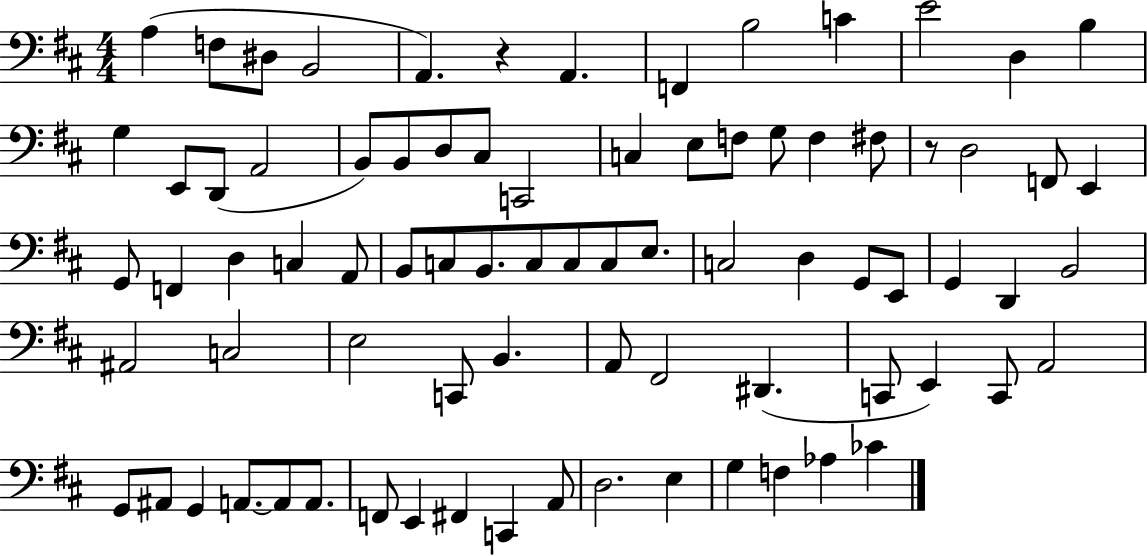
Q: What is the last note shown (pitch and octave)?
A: Cb4